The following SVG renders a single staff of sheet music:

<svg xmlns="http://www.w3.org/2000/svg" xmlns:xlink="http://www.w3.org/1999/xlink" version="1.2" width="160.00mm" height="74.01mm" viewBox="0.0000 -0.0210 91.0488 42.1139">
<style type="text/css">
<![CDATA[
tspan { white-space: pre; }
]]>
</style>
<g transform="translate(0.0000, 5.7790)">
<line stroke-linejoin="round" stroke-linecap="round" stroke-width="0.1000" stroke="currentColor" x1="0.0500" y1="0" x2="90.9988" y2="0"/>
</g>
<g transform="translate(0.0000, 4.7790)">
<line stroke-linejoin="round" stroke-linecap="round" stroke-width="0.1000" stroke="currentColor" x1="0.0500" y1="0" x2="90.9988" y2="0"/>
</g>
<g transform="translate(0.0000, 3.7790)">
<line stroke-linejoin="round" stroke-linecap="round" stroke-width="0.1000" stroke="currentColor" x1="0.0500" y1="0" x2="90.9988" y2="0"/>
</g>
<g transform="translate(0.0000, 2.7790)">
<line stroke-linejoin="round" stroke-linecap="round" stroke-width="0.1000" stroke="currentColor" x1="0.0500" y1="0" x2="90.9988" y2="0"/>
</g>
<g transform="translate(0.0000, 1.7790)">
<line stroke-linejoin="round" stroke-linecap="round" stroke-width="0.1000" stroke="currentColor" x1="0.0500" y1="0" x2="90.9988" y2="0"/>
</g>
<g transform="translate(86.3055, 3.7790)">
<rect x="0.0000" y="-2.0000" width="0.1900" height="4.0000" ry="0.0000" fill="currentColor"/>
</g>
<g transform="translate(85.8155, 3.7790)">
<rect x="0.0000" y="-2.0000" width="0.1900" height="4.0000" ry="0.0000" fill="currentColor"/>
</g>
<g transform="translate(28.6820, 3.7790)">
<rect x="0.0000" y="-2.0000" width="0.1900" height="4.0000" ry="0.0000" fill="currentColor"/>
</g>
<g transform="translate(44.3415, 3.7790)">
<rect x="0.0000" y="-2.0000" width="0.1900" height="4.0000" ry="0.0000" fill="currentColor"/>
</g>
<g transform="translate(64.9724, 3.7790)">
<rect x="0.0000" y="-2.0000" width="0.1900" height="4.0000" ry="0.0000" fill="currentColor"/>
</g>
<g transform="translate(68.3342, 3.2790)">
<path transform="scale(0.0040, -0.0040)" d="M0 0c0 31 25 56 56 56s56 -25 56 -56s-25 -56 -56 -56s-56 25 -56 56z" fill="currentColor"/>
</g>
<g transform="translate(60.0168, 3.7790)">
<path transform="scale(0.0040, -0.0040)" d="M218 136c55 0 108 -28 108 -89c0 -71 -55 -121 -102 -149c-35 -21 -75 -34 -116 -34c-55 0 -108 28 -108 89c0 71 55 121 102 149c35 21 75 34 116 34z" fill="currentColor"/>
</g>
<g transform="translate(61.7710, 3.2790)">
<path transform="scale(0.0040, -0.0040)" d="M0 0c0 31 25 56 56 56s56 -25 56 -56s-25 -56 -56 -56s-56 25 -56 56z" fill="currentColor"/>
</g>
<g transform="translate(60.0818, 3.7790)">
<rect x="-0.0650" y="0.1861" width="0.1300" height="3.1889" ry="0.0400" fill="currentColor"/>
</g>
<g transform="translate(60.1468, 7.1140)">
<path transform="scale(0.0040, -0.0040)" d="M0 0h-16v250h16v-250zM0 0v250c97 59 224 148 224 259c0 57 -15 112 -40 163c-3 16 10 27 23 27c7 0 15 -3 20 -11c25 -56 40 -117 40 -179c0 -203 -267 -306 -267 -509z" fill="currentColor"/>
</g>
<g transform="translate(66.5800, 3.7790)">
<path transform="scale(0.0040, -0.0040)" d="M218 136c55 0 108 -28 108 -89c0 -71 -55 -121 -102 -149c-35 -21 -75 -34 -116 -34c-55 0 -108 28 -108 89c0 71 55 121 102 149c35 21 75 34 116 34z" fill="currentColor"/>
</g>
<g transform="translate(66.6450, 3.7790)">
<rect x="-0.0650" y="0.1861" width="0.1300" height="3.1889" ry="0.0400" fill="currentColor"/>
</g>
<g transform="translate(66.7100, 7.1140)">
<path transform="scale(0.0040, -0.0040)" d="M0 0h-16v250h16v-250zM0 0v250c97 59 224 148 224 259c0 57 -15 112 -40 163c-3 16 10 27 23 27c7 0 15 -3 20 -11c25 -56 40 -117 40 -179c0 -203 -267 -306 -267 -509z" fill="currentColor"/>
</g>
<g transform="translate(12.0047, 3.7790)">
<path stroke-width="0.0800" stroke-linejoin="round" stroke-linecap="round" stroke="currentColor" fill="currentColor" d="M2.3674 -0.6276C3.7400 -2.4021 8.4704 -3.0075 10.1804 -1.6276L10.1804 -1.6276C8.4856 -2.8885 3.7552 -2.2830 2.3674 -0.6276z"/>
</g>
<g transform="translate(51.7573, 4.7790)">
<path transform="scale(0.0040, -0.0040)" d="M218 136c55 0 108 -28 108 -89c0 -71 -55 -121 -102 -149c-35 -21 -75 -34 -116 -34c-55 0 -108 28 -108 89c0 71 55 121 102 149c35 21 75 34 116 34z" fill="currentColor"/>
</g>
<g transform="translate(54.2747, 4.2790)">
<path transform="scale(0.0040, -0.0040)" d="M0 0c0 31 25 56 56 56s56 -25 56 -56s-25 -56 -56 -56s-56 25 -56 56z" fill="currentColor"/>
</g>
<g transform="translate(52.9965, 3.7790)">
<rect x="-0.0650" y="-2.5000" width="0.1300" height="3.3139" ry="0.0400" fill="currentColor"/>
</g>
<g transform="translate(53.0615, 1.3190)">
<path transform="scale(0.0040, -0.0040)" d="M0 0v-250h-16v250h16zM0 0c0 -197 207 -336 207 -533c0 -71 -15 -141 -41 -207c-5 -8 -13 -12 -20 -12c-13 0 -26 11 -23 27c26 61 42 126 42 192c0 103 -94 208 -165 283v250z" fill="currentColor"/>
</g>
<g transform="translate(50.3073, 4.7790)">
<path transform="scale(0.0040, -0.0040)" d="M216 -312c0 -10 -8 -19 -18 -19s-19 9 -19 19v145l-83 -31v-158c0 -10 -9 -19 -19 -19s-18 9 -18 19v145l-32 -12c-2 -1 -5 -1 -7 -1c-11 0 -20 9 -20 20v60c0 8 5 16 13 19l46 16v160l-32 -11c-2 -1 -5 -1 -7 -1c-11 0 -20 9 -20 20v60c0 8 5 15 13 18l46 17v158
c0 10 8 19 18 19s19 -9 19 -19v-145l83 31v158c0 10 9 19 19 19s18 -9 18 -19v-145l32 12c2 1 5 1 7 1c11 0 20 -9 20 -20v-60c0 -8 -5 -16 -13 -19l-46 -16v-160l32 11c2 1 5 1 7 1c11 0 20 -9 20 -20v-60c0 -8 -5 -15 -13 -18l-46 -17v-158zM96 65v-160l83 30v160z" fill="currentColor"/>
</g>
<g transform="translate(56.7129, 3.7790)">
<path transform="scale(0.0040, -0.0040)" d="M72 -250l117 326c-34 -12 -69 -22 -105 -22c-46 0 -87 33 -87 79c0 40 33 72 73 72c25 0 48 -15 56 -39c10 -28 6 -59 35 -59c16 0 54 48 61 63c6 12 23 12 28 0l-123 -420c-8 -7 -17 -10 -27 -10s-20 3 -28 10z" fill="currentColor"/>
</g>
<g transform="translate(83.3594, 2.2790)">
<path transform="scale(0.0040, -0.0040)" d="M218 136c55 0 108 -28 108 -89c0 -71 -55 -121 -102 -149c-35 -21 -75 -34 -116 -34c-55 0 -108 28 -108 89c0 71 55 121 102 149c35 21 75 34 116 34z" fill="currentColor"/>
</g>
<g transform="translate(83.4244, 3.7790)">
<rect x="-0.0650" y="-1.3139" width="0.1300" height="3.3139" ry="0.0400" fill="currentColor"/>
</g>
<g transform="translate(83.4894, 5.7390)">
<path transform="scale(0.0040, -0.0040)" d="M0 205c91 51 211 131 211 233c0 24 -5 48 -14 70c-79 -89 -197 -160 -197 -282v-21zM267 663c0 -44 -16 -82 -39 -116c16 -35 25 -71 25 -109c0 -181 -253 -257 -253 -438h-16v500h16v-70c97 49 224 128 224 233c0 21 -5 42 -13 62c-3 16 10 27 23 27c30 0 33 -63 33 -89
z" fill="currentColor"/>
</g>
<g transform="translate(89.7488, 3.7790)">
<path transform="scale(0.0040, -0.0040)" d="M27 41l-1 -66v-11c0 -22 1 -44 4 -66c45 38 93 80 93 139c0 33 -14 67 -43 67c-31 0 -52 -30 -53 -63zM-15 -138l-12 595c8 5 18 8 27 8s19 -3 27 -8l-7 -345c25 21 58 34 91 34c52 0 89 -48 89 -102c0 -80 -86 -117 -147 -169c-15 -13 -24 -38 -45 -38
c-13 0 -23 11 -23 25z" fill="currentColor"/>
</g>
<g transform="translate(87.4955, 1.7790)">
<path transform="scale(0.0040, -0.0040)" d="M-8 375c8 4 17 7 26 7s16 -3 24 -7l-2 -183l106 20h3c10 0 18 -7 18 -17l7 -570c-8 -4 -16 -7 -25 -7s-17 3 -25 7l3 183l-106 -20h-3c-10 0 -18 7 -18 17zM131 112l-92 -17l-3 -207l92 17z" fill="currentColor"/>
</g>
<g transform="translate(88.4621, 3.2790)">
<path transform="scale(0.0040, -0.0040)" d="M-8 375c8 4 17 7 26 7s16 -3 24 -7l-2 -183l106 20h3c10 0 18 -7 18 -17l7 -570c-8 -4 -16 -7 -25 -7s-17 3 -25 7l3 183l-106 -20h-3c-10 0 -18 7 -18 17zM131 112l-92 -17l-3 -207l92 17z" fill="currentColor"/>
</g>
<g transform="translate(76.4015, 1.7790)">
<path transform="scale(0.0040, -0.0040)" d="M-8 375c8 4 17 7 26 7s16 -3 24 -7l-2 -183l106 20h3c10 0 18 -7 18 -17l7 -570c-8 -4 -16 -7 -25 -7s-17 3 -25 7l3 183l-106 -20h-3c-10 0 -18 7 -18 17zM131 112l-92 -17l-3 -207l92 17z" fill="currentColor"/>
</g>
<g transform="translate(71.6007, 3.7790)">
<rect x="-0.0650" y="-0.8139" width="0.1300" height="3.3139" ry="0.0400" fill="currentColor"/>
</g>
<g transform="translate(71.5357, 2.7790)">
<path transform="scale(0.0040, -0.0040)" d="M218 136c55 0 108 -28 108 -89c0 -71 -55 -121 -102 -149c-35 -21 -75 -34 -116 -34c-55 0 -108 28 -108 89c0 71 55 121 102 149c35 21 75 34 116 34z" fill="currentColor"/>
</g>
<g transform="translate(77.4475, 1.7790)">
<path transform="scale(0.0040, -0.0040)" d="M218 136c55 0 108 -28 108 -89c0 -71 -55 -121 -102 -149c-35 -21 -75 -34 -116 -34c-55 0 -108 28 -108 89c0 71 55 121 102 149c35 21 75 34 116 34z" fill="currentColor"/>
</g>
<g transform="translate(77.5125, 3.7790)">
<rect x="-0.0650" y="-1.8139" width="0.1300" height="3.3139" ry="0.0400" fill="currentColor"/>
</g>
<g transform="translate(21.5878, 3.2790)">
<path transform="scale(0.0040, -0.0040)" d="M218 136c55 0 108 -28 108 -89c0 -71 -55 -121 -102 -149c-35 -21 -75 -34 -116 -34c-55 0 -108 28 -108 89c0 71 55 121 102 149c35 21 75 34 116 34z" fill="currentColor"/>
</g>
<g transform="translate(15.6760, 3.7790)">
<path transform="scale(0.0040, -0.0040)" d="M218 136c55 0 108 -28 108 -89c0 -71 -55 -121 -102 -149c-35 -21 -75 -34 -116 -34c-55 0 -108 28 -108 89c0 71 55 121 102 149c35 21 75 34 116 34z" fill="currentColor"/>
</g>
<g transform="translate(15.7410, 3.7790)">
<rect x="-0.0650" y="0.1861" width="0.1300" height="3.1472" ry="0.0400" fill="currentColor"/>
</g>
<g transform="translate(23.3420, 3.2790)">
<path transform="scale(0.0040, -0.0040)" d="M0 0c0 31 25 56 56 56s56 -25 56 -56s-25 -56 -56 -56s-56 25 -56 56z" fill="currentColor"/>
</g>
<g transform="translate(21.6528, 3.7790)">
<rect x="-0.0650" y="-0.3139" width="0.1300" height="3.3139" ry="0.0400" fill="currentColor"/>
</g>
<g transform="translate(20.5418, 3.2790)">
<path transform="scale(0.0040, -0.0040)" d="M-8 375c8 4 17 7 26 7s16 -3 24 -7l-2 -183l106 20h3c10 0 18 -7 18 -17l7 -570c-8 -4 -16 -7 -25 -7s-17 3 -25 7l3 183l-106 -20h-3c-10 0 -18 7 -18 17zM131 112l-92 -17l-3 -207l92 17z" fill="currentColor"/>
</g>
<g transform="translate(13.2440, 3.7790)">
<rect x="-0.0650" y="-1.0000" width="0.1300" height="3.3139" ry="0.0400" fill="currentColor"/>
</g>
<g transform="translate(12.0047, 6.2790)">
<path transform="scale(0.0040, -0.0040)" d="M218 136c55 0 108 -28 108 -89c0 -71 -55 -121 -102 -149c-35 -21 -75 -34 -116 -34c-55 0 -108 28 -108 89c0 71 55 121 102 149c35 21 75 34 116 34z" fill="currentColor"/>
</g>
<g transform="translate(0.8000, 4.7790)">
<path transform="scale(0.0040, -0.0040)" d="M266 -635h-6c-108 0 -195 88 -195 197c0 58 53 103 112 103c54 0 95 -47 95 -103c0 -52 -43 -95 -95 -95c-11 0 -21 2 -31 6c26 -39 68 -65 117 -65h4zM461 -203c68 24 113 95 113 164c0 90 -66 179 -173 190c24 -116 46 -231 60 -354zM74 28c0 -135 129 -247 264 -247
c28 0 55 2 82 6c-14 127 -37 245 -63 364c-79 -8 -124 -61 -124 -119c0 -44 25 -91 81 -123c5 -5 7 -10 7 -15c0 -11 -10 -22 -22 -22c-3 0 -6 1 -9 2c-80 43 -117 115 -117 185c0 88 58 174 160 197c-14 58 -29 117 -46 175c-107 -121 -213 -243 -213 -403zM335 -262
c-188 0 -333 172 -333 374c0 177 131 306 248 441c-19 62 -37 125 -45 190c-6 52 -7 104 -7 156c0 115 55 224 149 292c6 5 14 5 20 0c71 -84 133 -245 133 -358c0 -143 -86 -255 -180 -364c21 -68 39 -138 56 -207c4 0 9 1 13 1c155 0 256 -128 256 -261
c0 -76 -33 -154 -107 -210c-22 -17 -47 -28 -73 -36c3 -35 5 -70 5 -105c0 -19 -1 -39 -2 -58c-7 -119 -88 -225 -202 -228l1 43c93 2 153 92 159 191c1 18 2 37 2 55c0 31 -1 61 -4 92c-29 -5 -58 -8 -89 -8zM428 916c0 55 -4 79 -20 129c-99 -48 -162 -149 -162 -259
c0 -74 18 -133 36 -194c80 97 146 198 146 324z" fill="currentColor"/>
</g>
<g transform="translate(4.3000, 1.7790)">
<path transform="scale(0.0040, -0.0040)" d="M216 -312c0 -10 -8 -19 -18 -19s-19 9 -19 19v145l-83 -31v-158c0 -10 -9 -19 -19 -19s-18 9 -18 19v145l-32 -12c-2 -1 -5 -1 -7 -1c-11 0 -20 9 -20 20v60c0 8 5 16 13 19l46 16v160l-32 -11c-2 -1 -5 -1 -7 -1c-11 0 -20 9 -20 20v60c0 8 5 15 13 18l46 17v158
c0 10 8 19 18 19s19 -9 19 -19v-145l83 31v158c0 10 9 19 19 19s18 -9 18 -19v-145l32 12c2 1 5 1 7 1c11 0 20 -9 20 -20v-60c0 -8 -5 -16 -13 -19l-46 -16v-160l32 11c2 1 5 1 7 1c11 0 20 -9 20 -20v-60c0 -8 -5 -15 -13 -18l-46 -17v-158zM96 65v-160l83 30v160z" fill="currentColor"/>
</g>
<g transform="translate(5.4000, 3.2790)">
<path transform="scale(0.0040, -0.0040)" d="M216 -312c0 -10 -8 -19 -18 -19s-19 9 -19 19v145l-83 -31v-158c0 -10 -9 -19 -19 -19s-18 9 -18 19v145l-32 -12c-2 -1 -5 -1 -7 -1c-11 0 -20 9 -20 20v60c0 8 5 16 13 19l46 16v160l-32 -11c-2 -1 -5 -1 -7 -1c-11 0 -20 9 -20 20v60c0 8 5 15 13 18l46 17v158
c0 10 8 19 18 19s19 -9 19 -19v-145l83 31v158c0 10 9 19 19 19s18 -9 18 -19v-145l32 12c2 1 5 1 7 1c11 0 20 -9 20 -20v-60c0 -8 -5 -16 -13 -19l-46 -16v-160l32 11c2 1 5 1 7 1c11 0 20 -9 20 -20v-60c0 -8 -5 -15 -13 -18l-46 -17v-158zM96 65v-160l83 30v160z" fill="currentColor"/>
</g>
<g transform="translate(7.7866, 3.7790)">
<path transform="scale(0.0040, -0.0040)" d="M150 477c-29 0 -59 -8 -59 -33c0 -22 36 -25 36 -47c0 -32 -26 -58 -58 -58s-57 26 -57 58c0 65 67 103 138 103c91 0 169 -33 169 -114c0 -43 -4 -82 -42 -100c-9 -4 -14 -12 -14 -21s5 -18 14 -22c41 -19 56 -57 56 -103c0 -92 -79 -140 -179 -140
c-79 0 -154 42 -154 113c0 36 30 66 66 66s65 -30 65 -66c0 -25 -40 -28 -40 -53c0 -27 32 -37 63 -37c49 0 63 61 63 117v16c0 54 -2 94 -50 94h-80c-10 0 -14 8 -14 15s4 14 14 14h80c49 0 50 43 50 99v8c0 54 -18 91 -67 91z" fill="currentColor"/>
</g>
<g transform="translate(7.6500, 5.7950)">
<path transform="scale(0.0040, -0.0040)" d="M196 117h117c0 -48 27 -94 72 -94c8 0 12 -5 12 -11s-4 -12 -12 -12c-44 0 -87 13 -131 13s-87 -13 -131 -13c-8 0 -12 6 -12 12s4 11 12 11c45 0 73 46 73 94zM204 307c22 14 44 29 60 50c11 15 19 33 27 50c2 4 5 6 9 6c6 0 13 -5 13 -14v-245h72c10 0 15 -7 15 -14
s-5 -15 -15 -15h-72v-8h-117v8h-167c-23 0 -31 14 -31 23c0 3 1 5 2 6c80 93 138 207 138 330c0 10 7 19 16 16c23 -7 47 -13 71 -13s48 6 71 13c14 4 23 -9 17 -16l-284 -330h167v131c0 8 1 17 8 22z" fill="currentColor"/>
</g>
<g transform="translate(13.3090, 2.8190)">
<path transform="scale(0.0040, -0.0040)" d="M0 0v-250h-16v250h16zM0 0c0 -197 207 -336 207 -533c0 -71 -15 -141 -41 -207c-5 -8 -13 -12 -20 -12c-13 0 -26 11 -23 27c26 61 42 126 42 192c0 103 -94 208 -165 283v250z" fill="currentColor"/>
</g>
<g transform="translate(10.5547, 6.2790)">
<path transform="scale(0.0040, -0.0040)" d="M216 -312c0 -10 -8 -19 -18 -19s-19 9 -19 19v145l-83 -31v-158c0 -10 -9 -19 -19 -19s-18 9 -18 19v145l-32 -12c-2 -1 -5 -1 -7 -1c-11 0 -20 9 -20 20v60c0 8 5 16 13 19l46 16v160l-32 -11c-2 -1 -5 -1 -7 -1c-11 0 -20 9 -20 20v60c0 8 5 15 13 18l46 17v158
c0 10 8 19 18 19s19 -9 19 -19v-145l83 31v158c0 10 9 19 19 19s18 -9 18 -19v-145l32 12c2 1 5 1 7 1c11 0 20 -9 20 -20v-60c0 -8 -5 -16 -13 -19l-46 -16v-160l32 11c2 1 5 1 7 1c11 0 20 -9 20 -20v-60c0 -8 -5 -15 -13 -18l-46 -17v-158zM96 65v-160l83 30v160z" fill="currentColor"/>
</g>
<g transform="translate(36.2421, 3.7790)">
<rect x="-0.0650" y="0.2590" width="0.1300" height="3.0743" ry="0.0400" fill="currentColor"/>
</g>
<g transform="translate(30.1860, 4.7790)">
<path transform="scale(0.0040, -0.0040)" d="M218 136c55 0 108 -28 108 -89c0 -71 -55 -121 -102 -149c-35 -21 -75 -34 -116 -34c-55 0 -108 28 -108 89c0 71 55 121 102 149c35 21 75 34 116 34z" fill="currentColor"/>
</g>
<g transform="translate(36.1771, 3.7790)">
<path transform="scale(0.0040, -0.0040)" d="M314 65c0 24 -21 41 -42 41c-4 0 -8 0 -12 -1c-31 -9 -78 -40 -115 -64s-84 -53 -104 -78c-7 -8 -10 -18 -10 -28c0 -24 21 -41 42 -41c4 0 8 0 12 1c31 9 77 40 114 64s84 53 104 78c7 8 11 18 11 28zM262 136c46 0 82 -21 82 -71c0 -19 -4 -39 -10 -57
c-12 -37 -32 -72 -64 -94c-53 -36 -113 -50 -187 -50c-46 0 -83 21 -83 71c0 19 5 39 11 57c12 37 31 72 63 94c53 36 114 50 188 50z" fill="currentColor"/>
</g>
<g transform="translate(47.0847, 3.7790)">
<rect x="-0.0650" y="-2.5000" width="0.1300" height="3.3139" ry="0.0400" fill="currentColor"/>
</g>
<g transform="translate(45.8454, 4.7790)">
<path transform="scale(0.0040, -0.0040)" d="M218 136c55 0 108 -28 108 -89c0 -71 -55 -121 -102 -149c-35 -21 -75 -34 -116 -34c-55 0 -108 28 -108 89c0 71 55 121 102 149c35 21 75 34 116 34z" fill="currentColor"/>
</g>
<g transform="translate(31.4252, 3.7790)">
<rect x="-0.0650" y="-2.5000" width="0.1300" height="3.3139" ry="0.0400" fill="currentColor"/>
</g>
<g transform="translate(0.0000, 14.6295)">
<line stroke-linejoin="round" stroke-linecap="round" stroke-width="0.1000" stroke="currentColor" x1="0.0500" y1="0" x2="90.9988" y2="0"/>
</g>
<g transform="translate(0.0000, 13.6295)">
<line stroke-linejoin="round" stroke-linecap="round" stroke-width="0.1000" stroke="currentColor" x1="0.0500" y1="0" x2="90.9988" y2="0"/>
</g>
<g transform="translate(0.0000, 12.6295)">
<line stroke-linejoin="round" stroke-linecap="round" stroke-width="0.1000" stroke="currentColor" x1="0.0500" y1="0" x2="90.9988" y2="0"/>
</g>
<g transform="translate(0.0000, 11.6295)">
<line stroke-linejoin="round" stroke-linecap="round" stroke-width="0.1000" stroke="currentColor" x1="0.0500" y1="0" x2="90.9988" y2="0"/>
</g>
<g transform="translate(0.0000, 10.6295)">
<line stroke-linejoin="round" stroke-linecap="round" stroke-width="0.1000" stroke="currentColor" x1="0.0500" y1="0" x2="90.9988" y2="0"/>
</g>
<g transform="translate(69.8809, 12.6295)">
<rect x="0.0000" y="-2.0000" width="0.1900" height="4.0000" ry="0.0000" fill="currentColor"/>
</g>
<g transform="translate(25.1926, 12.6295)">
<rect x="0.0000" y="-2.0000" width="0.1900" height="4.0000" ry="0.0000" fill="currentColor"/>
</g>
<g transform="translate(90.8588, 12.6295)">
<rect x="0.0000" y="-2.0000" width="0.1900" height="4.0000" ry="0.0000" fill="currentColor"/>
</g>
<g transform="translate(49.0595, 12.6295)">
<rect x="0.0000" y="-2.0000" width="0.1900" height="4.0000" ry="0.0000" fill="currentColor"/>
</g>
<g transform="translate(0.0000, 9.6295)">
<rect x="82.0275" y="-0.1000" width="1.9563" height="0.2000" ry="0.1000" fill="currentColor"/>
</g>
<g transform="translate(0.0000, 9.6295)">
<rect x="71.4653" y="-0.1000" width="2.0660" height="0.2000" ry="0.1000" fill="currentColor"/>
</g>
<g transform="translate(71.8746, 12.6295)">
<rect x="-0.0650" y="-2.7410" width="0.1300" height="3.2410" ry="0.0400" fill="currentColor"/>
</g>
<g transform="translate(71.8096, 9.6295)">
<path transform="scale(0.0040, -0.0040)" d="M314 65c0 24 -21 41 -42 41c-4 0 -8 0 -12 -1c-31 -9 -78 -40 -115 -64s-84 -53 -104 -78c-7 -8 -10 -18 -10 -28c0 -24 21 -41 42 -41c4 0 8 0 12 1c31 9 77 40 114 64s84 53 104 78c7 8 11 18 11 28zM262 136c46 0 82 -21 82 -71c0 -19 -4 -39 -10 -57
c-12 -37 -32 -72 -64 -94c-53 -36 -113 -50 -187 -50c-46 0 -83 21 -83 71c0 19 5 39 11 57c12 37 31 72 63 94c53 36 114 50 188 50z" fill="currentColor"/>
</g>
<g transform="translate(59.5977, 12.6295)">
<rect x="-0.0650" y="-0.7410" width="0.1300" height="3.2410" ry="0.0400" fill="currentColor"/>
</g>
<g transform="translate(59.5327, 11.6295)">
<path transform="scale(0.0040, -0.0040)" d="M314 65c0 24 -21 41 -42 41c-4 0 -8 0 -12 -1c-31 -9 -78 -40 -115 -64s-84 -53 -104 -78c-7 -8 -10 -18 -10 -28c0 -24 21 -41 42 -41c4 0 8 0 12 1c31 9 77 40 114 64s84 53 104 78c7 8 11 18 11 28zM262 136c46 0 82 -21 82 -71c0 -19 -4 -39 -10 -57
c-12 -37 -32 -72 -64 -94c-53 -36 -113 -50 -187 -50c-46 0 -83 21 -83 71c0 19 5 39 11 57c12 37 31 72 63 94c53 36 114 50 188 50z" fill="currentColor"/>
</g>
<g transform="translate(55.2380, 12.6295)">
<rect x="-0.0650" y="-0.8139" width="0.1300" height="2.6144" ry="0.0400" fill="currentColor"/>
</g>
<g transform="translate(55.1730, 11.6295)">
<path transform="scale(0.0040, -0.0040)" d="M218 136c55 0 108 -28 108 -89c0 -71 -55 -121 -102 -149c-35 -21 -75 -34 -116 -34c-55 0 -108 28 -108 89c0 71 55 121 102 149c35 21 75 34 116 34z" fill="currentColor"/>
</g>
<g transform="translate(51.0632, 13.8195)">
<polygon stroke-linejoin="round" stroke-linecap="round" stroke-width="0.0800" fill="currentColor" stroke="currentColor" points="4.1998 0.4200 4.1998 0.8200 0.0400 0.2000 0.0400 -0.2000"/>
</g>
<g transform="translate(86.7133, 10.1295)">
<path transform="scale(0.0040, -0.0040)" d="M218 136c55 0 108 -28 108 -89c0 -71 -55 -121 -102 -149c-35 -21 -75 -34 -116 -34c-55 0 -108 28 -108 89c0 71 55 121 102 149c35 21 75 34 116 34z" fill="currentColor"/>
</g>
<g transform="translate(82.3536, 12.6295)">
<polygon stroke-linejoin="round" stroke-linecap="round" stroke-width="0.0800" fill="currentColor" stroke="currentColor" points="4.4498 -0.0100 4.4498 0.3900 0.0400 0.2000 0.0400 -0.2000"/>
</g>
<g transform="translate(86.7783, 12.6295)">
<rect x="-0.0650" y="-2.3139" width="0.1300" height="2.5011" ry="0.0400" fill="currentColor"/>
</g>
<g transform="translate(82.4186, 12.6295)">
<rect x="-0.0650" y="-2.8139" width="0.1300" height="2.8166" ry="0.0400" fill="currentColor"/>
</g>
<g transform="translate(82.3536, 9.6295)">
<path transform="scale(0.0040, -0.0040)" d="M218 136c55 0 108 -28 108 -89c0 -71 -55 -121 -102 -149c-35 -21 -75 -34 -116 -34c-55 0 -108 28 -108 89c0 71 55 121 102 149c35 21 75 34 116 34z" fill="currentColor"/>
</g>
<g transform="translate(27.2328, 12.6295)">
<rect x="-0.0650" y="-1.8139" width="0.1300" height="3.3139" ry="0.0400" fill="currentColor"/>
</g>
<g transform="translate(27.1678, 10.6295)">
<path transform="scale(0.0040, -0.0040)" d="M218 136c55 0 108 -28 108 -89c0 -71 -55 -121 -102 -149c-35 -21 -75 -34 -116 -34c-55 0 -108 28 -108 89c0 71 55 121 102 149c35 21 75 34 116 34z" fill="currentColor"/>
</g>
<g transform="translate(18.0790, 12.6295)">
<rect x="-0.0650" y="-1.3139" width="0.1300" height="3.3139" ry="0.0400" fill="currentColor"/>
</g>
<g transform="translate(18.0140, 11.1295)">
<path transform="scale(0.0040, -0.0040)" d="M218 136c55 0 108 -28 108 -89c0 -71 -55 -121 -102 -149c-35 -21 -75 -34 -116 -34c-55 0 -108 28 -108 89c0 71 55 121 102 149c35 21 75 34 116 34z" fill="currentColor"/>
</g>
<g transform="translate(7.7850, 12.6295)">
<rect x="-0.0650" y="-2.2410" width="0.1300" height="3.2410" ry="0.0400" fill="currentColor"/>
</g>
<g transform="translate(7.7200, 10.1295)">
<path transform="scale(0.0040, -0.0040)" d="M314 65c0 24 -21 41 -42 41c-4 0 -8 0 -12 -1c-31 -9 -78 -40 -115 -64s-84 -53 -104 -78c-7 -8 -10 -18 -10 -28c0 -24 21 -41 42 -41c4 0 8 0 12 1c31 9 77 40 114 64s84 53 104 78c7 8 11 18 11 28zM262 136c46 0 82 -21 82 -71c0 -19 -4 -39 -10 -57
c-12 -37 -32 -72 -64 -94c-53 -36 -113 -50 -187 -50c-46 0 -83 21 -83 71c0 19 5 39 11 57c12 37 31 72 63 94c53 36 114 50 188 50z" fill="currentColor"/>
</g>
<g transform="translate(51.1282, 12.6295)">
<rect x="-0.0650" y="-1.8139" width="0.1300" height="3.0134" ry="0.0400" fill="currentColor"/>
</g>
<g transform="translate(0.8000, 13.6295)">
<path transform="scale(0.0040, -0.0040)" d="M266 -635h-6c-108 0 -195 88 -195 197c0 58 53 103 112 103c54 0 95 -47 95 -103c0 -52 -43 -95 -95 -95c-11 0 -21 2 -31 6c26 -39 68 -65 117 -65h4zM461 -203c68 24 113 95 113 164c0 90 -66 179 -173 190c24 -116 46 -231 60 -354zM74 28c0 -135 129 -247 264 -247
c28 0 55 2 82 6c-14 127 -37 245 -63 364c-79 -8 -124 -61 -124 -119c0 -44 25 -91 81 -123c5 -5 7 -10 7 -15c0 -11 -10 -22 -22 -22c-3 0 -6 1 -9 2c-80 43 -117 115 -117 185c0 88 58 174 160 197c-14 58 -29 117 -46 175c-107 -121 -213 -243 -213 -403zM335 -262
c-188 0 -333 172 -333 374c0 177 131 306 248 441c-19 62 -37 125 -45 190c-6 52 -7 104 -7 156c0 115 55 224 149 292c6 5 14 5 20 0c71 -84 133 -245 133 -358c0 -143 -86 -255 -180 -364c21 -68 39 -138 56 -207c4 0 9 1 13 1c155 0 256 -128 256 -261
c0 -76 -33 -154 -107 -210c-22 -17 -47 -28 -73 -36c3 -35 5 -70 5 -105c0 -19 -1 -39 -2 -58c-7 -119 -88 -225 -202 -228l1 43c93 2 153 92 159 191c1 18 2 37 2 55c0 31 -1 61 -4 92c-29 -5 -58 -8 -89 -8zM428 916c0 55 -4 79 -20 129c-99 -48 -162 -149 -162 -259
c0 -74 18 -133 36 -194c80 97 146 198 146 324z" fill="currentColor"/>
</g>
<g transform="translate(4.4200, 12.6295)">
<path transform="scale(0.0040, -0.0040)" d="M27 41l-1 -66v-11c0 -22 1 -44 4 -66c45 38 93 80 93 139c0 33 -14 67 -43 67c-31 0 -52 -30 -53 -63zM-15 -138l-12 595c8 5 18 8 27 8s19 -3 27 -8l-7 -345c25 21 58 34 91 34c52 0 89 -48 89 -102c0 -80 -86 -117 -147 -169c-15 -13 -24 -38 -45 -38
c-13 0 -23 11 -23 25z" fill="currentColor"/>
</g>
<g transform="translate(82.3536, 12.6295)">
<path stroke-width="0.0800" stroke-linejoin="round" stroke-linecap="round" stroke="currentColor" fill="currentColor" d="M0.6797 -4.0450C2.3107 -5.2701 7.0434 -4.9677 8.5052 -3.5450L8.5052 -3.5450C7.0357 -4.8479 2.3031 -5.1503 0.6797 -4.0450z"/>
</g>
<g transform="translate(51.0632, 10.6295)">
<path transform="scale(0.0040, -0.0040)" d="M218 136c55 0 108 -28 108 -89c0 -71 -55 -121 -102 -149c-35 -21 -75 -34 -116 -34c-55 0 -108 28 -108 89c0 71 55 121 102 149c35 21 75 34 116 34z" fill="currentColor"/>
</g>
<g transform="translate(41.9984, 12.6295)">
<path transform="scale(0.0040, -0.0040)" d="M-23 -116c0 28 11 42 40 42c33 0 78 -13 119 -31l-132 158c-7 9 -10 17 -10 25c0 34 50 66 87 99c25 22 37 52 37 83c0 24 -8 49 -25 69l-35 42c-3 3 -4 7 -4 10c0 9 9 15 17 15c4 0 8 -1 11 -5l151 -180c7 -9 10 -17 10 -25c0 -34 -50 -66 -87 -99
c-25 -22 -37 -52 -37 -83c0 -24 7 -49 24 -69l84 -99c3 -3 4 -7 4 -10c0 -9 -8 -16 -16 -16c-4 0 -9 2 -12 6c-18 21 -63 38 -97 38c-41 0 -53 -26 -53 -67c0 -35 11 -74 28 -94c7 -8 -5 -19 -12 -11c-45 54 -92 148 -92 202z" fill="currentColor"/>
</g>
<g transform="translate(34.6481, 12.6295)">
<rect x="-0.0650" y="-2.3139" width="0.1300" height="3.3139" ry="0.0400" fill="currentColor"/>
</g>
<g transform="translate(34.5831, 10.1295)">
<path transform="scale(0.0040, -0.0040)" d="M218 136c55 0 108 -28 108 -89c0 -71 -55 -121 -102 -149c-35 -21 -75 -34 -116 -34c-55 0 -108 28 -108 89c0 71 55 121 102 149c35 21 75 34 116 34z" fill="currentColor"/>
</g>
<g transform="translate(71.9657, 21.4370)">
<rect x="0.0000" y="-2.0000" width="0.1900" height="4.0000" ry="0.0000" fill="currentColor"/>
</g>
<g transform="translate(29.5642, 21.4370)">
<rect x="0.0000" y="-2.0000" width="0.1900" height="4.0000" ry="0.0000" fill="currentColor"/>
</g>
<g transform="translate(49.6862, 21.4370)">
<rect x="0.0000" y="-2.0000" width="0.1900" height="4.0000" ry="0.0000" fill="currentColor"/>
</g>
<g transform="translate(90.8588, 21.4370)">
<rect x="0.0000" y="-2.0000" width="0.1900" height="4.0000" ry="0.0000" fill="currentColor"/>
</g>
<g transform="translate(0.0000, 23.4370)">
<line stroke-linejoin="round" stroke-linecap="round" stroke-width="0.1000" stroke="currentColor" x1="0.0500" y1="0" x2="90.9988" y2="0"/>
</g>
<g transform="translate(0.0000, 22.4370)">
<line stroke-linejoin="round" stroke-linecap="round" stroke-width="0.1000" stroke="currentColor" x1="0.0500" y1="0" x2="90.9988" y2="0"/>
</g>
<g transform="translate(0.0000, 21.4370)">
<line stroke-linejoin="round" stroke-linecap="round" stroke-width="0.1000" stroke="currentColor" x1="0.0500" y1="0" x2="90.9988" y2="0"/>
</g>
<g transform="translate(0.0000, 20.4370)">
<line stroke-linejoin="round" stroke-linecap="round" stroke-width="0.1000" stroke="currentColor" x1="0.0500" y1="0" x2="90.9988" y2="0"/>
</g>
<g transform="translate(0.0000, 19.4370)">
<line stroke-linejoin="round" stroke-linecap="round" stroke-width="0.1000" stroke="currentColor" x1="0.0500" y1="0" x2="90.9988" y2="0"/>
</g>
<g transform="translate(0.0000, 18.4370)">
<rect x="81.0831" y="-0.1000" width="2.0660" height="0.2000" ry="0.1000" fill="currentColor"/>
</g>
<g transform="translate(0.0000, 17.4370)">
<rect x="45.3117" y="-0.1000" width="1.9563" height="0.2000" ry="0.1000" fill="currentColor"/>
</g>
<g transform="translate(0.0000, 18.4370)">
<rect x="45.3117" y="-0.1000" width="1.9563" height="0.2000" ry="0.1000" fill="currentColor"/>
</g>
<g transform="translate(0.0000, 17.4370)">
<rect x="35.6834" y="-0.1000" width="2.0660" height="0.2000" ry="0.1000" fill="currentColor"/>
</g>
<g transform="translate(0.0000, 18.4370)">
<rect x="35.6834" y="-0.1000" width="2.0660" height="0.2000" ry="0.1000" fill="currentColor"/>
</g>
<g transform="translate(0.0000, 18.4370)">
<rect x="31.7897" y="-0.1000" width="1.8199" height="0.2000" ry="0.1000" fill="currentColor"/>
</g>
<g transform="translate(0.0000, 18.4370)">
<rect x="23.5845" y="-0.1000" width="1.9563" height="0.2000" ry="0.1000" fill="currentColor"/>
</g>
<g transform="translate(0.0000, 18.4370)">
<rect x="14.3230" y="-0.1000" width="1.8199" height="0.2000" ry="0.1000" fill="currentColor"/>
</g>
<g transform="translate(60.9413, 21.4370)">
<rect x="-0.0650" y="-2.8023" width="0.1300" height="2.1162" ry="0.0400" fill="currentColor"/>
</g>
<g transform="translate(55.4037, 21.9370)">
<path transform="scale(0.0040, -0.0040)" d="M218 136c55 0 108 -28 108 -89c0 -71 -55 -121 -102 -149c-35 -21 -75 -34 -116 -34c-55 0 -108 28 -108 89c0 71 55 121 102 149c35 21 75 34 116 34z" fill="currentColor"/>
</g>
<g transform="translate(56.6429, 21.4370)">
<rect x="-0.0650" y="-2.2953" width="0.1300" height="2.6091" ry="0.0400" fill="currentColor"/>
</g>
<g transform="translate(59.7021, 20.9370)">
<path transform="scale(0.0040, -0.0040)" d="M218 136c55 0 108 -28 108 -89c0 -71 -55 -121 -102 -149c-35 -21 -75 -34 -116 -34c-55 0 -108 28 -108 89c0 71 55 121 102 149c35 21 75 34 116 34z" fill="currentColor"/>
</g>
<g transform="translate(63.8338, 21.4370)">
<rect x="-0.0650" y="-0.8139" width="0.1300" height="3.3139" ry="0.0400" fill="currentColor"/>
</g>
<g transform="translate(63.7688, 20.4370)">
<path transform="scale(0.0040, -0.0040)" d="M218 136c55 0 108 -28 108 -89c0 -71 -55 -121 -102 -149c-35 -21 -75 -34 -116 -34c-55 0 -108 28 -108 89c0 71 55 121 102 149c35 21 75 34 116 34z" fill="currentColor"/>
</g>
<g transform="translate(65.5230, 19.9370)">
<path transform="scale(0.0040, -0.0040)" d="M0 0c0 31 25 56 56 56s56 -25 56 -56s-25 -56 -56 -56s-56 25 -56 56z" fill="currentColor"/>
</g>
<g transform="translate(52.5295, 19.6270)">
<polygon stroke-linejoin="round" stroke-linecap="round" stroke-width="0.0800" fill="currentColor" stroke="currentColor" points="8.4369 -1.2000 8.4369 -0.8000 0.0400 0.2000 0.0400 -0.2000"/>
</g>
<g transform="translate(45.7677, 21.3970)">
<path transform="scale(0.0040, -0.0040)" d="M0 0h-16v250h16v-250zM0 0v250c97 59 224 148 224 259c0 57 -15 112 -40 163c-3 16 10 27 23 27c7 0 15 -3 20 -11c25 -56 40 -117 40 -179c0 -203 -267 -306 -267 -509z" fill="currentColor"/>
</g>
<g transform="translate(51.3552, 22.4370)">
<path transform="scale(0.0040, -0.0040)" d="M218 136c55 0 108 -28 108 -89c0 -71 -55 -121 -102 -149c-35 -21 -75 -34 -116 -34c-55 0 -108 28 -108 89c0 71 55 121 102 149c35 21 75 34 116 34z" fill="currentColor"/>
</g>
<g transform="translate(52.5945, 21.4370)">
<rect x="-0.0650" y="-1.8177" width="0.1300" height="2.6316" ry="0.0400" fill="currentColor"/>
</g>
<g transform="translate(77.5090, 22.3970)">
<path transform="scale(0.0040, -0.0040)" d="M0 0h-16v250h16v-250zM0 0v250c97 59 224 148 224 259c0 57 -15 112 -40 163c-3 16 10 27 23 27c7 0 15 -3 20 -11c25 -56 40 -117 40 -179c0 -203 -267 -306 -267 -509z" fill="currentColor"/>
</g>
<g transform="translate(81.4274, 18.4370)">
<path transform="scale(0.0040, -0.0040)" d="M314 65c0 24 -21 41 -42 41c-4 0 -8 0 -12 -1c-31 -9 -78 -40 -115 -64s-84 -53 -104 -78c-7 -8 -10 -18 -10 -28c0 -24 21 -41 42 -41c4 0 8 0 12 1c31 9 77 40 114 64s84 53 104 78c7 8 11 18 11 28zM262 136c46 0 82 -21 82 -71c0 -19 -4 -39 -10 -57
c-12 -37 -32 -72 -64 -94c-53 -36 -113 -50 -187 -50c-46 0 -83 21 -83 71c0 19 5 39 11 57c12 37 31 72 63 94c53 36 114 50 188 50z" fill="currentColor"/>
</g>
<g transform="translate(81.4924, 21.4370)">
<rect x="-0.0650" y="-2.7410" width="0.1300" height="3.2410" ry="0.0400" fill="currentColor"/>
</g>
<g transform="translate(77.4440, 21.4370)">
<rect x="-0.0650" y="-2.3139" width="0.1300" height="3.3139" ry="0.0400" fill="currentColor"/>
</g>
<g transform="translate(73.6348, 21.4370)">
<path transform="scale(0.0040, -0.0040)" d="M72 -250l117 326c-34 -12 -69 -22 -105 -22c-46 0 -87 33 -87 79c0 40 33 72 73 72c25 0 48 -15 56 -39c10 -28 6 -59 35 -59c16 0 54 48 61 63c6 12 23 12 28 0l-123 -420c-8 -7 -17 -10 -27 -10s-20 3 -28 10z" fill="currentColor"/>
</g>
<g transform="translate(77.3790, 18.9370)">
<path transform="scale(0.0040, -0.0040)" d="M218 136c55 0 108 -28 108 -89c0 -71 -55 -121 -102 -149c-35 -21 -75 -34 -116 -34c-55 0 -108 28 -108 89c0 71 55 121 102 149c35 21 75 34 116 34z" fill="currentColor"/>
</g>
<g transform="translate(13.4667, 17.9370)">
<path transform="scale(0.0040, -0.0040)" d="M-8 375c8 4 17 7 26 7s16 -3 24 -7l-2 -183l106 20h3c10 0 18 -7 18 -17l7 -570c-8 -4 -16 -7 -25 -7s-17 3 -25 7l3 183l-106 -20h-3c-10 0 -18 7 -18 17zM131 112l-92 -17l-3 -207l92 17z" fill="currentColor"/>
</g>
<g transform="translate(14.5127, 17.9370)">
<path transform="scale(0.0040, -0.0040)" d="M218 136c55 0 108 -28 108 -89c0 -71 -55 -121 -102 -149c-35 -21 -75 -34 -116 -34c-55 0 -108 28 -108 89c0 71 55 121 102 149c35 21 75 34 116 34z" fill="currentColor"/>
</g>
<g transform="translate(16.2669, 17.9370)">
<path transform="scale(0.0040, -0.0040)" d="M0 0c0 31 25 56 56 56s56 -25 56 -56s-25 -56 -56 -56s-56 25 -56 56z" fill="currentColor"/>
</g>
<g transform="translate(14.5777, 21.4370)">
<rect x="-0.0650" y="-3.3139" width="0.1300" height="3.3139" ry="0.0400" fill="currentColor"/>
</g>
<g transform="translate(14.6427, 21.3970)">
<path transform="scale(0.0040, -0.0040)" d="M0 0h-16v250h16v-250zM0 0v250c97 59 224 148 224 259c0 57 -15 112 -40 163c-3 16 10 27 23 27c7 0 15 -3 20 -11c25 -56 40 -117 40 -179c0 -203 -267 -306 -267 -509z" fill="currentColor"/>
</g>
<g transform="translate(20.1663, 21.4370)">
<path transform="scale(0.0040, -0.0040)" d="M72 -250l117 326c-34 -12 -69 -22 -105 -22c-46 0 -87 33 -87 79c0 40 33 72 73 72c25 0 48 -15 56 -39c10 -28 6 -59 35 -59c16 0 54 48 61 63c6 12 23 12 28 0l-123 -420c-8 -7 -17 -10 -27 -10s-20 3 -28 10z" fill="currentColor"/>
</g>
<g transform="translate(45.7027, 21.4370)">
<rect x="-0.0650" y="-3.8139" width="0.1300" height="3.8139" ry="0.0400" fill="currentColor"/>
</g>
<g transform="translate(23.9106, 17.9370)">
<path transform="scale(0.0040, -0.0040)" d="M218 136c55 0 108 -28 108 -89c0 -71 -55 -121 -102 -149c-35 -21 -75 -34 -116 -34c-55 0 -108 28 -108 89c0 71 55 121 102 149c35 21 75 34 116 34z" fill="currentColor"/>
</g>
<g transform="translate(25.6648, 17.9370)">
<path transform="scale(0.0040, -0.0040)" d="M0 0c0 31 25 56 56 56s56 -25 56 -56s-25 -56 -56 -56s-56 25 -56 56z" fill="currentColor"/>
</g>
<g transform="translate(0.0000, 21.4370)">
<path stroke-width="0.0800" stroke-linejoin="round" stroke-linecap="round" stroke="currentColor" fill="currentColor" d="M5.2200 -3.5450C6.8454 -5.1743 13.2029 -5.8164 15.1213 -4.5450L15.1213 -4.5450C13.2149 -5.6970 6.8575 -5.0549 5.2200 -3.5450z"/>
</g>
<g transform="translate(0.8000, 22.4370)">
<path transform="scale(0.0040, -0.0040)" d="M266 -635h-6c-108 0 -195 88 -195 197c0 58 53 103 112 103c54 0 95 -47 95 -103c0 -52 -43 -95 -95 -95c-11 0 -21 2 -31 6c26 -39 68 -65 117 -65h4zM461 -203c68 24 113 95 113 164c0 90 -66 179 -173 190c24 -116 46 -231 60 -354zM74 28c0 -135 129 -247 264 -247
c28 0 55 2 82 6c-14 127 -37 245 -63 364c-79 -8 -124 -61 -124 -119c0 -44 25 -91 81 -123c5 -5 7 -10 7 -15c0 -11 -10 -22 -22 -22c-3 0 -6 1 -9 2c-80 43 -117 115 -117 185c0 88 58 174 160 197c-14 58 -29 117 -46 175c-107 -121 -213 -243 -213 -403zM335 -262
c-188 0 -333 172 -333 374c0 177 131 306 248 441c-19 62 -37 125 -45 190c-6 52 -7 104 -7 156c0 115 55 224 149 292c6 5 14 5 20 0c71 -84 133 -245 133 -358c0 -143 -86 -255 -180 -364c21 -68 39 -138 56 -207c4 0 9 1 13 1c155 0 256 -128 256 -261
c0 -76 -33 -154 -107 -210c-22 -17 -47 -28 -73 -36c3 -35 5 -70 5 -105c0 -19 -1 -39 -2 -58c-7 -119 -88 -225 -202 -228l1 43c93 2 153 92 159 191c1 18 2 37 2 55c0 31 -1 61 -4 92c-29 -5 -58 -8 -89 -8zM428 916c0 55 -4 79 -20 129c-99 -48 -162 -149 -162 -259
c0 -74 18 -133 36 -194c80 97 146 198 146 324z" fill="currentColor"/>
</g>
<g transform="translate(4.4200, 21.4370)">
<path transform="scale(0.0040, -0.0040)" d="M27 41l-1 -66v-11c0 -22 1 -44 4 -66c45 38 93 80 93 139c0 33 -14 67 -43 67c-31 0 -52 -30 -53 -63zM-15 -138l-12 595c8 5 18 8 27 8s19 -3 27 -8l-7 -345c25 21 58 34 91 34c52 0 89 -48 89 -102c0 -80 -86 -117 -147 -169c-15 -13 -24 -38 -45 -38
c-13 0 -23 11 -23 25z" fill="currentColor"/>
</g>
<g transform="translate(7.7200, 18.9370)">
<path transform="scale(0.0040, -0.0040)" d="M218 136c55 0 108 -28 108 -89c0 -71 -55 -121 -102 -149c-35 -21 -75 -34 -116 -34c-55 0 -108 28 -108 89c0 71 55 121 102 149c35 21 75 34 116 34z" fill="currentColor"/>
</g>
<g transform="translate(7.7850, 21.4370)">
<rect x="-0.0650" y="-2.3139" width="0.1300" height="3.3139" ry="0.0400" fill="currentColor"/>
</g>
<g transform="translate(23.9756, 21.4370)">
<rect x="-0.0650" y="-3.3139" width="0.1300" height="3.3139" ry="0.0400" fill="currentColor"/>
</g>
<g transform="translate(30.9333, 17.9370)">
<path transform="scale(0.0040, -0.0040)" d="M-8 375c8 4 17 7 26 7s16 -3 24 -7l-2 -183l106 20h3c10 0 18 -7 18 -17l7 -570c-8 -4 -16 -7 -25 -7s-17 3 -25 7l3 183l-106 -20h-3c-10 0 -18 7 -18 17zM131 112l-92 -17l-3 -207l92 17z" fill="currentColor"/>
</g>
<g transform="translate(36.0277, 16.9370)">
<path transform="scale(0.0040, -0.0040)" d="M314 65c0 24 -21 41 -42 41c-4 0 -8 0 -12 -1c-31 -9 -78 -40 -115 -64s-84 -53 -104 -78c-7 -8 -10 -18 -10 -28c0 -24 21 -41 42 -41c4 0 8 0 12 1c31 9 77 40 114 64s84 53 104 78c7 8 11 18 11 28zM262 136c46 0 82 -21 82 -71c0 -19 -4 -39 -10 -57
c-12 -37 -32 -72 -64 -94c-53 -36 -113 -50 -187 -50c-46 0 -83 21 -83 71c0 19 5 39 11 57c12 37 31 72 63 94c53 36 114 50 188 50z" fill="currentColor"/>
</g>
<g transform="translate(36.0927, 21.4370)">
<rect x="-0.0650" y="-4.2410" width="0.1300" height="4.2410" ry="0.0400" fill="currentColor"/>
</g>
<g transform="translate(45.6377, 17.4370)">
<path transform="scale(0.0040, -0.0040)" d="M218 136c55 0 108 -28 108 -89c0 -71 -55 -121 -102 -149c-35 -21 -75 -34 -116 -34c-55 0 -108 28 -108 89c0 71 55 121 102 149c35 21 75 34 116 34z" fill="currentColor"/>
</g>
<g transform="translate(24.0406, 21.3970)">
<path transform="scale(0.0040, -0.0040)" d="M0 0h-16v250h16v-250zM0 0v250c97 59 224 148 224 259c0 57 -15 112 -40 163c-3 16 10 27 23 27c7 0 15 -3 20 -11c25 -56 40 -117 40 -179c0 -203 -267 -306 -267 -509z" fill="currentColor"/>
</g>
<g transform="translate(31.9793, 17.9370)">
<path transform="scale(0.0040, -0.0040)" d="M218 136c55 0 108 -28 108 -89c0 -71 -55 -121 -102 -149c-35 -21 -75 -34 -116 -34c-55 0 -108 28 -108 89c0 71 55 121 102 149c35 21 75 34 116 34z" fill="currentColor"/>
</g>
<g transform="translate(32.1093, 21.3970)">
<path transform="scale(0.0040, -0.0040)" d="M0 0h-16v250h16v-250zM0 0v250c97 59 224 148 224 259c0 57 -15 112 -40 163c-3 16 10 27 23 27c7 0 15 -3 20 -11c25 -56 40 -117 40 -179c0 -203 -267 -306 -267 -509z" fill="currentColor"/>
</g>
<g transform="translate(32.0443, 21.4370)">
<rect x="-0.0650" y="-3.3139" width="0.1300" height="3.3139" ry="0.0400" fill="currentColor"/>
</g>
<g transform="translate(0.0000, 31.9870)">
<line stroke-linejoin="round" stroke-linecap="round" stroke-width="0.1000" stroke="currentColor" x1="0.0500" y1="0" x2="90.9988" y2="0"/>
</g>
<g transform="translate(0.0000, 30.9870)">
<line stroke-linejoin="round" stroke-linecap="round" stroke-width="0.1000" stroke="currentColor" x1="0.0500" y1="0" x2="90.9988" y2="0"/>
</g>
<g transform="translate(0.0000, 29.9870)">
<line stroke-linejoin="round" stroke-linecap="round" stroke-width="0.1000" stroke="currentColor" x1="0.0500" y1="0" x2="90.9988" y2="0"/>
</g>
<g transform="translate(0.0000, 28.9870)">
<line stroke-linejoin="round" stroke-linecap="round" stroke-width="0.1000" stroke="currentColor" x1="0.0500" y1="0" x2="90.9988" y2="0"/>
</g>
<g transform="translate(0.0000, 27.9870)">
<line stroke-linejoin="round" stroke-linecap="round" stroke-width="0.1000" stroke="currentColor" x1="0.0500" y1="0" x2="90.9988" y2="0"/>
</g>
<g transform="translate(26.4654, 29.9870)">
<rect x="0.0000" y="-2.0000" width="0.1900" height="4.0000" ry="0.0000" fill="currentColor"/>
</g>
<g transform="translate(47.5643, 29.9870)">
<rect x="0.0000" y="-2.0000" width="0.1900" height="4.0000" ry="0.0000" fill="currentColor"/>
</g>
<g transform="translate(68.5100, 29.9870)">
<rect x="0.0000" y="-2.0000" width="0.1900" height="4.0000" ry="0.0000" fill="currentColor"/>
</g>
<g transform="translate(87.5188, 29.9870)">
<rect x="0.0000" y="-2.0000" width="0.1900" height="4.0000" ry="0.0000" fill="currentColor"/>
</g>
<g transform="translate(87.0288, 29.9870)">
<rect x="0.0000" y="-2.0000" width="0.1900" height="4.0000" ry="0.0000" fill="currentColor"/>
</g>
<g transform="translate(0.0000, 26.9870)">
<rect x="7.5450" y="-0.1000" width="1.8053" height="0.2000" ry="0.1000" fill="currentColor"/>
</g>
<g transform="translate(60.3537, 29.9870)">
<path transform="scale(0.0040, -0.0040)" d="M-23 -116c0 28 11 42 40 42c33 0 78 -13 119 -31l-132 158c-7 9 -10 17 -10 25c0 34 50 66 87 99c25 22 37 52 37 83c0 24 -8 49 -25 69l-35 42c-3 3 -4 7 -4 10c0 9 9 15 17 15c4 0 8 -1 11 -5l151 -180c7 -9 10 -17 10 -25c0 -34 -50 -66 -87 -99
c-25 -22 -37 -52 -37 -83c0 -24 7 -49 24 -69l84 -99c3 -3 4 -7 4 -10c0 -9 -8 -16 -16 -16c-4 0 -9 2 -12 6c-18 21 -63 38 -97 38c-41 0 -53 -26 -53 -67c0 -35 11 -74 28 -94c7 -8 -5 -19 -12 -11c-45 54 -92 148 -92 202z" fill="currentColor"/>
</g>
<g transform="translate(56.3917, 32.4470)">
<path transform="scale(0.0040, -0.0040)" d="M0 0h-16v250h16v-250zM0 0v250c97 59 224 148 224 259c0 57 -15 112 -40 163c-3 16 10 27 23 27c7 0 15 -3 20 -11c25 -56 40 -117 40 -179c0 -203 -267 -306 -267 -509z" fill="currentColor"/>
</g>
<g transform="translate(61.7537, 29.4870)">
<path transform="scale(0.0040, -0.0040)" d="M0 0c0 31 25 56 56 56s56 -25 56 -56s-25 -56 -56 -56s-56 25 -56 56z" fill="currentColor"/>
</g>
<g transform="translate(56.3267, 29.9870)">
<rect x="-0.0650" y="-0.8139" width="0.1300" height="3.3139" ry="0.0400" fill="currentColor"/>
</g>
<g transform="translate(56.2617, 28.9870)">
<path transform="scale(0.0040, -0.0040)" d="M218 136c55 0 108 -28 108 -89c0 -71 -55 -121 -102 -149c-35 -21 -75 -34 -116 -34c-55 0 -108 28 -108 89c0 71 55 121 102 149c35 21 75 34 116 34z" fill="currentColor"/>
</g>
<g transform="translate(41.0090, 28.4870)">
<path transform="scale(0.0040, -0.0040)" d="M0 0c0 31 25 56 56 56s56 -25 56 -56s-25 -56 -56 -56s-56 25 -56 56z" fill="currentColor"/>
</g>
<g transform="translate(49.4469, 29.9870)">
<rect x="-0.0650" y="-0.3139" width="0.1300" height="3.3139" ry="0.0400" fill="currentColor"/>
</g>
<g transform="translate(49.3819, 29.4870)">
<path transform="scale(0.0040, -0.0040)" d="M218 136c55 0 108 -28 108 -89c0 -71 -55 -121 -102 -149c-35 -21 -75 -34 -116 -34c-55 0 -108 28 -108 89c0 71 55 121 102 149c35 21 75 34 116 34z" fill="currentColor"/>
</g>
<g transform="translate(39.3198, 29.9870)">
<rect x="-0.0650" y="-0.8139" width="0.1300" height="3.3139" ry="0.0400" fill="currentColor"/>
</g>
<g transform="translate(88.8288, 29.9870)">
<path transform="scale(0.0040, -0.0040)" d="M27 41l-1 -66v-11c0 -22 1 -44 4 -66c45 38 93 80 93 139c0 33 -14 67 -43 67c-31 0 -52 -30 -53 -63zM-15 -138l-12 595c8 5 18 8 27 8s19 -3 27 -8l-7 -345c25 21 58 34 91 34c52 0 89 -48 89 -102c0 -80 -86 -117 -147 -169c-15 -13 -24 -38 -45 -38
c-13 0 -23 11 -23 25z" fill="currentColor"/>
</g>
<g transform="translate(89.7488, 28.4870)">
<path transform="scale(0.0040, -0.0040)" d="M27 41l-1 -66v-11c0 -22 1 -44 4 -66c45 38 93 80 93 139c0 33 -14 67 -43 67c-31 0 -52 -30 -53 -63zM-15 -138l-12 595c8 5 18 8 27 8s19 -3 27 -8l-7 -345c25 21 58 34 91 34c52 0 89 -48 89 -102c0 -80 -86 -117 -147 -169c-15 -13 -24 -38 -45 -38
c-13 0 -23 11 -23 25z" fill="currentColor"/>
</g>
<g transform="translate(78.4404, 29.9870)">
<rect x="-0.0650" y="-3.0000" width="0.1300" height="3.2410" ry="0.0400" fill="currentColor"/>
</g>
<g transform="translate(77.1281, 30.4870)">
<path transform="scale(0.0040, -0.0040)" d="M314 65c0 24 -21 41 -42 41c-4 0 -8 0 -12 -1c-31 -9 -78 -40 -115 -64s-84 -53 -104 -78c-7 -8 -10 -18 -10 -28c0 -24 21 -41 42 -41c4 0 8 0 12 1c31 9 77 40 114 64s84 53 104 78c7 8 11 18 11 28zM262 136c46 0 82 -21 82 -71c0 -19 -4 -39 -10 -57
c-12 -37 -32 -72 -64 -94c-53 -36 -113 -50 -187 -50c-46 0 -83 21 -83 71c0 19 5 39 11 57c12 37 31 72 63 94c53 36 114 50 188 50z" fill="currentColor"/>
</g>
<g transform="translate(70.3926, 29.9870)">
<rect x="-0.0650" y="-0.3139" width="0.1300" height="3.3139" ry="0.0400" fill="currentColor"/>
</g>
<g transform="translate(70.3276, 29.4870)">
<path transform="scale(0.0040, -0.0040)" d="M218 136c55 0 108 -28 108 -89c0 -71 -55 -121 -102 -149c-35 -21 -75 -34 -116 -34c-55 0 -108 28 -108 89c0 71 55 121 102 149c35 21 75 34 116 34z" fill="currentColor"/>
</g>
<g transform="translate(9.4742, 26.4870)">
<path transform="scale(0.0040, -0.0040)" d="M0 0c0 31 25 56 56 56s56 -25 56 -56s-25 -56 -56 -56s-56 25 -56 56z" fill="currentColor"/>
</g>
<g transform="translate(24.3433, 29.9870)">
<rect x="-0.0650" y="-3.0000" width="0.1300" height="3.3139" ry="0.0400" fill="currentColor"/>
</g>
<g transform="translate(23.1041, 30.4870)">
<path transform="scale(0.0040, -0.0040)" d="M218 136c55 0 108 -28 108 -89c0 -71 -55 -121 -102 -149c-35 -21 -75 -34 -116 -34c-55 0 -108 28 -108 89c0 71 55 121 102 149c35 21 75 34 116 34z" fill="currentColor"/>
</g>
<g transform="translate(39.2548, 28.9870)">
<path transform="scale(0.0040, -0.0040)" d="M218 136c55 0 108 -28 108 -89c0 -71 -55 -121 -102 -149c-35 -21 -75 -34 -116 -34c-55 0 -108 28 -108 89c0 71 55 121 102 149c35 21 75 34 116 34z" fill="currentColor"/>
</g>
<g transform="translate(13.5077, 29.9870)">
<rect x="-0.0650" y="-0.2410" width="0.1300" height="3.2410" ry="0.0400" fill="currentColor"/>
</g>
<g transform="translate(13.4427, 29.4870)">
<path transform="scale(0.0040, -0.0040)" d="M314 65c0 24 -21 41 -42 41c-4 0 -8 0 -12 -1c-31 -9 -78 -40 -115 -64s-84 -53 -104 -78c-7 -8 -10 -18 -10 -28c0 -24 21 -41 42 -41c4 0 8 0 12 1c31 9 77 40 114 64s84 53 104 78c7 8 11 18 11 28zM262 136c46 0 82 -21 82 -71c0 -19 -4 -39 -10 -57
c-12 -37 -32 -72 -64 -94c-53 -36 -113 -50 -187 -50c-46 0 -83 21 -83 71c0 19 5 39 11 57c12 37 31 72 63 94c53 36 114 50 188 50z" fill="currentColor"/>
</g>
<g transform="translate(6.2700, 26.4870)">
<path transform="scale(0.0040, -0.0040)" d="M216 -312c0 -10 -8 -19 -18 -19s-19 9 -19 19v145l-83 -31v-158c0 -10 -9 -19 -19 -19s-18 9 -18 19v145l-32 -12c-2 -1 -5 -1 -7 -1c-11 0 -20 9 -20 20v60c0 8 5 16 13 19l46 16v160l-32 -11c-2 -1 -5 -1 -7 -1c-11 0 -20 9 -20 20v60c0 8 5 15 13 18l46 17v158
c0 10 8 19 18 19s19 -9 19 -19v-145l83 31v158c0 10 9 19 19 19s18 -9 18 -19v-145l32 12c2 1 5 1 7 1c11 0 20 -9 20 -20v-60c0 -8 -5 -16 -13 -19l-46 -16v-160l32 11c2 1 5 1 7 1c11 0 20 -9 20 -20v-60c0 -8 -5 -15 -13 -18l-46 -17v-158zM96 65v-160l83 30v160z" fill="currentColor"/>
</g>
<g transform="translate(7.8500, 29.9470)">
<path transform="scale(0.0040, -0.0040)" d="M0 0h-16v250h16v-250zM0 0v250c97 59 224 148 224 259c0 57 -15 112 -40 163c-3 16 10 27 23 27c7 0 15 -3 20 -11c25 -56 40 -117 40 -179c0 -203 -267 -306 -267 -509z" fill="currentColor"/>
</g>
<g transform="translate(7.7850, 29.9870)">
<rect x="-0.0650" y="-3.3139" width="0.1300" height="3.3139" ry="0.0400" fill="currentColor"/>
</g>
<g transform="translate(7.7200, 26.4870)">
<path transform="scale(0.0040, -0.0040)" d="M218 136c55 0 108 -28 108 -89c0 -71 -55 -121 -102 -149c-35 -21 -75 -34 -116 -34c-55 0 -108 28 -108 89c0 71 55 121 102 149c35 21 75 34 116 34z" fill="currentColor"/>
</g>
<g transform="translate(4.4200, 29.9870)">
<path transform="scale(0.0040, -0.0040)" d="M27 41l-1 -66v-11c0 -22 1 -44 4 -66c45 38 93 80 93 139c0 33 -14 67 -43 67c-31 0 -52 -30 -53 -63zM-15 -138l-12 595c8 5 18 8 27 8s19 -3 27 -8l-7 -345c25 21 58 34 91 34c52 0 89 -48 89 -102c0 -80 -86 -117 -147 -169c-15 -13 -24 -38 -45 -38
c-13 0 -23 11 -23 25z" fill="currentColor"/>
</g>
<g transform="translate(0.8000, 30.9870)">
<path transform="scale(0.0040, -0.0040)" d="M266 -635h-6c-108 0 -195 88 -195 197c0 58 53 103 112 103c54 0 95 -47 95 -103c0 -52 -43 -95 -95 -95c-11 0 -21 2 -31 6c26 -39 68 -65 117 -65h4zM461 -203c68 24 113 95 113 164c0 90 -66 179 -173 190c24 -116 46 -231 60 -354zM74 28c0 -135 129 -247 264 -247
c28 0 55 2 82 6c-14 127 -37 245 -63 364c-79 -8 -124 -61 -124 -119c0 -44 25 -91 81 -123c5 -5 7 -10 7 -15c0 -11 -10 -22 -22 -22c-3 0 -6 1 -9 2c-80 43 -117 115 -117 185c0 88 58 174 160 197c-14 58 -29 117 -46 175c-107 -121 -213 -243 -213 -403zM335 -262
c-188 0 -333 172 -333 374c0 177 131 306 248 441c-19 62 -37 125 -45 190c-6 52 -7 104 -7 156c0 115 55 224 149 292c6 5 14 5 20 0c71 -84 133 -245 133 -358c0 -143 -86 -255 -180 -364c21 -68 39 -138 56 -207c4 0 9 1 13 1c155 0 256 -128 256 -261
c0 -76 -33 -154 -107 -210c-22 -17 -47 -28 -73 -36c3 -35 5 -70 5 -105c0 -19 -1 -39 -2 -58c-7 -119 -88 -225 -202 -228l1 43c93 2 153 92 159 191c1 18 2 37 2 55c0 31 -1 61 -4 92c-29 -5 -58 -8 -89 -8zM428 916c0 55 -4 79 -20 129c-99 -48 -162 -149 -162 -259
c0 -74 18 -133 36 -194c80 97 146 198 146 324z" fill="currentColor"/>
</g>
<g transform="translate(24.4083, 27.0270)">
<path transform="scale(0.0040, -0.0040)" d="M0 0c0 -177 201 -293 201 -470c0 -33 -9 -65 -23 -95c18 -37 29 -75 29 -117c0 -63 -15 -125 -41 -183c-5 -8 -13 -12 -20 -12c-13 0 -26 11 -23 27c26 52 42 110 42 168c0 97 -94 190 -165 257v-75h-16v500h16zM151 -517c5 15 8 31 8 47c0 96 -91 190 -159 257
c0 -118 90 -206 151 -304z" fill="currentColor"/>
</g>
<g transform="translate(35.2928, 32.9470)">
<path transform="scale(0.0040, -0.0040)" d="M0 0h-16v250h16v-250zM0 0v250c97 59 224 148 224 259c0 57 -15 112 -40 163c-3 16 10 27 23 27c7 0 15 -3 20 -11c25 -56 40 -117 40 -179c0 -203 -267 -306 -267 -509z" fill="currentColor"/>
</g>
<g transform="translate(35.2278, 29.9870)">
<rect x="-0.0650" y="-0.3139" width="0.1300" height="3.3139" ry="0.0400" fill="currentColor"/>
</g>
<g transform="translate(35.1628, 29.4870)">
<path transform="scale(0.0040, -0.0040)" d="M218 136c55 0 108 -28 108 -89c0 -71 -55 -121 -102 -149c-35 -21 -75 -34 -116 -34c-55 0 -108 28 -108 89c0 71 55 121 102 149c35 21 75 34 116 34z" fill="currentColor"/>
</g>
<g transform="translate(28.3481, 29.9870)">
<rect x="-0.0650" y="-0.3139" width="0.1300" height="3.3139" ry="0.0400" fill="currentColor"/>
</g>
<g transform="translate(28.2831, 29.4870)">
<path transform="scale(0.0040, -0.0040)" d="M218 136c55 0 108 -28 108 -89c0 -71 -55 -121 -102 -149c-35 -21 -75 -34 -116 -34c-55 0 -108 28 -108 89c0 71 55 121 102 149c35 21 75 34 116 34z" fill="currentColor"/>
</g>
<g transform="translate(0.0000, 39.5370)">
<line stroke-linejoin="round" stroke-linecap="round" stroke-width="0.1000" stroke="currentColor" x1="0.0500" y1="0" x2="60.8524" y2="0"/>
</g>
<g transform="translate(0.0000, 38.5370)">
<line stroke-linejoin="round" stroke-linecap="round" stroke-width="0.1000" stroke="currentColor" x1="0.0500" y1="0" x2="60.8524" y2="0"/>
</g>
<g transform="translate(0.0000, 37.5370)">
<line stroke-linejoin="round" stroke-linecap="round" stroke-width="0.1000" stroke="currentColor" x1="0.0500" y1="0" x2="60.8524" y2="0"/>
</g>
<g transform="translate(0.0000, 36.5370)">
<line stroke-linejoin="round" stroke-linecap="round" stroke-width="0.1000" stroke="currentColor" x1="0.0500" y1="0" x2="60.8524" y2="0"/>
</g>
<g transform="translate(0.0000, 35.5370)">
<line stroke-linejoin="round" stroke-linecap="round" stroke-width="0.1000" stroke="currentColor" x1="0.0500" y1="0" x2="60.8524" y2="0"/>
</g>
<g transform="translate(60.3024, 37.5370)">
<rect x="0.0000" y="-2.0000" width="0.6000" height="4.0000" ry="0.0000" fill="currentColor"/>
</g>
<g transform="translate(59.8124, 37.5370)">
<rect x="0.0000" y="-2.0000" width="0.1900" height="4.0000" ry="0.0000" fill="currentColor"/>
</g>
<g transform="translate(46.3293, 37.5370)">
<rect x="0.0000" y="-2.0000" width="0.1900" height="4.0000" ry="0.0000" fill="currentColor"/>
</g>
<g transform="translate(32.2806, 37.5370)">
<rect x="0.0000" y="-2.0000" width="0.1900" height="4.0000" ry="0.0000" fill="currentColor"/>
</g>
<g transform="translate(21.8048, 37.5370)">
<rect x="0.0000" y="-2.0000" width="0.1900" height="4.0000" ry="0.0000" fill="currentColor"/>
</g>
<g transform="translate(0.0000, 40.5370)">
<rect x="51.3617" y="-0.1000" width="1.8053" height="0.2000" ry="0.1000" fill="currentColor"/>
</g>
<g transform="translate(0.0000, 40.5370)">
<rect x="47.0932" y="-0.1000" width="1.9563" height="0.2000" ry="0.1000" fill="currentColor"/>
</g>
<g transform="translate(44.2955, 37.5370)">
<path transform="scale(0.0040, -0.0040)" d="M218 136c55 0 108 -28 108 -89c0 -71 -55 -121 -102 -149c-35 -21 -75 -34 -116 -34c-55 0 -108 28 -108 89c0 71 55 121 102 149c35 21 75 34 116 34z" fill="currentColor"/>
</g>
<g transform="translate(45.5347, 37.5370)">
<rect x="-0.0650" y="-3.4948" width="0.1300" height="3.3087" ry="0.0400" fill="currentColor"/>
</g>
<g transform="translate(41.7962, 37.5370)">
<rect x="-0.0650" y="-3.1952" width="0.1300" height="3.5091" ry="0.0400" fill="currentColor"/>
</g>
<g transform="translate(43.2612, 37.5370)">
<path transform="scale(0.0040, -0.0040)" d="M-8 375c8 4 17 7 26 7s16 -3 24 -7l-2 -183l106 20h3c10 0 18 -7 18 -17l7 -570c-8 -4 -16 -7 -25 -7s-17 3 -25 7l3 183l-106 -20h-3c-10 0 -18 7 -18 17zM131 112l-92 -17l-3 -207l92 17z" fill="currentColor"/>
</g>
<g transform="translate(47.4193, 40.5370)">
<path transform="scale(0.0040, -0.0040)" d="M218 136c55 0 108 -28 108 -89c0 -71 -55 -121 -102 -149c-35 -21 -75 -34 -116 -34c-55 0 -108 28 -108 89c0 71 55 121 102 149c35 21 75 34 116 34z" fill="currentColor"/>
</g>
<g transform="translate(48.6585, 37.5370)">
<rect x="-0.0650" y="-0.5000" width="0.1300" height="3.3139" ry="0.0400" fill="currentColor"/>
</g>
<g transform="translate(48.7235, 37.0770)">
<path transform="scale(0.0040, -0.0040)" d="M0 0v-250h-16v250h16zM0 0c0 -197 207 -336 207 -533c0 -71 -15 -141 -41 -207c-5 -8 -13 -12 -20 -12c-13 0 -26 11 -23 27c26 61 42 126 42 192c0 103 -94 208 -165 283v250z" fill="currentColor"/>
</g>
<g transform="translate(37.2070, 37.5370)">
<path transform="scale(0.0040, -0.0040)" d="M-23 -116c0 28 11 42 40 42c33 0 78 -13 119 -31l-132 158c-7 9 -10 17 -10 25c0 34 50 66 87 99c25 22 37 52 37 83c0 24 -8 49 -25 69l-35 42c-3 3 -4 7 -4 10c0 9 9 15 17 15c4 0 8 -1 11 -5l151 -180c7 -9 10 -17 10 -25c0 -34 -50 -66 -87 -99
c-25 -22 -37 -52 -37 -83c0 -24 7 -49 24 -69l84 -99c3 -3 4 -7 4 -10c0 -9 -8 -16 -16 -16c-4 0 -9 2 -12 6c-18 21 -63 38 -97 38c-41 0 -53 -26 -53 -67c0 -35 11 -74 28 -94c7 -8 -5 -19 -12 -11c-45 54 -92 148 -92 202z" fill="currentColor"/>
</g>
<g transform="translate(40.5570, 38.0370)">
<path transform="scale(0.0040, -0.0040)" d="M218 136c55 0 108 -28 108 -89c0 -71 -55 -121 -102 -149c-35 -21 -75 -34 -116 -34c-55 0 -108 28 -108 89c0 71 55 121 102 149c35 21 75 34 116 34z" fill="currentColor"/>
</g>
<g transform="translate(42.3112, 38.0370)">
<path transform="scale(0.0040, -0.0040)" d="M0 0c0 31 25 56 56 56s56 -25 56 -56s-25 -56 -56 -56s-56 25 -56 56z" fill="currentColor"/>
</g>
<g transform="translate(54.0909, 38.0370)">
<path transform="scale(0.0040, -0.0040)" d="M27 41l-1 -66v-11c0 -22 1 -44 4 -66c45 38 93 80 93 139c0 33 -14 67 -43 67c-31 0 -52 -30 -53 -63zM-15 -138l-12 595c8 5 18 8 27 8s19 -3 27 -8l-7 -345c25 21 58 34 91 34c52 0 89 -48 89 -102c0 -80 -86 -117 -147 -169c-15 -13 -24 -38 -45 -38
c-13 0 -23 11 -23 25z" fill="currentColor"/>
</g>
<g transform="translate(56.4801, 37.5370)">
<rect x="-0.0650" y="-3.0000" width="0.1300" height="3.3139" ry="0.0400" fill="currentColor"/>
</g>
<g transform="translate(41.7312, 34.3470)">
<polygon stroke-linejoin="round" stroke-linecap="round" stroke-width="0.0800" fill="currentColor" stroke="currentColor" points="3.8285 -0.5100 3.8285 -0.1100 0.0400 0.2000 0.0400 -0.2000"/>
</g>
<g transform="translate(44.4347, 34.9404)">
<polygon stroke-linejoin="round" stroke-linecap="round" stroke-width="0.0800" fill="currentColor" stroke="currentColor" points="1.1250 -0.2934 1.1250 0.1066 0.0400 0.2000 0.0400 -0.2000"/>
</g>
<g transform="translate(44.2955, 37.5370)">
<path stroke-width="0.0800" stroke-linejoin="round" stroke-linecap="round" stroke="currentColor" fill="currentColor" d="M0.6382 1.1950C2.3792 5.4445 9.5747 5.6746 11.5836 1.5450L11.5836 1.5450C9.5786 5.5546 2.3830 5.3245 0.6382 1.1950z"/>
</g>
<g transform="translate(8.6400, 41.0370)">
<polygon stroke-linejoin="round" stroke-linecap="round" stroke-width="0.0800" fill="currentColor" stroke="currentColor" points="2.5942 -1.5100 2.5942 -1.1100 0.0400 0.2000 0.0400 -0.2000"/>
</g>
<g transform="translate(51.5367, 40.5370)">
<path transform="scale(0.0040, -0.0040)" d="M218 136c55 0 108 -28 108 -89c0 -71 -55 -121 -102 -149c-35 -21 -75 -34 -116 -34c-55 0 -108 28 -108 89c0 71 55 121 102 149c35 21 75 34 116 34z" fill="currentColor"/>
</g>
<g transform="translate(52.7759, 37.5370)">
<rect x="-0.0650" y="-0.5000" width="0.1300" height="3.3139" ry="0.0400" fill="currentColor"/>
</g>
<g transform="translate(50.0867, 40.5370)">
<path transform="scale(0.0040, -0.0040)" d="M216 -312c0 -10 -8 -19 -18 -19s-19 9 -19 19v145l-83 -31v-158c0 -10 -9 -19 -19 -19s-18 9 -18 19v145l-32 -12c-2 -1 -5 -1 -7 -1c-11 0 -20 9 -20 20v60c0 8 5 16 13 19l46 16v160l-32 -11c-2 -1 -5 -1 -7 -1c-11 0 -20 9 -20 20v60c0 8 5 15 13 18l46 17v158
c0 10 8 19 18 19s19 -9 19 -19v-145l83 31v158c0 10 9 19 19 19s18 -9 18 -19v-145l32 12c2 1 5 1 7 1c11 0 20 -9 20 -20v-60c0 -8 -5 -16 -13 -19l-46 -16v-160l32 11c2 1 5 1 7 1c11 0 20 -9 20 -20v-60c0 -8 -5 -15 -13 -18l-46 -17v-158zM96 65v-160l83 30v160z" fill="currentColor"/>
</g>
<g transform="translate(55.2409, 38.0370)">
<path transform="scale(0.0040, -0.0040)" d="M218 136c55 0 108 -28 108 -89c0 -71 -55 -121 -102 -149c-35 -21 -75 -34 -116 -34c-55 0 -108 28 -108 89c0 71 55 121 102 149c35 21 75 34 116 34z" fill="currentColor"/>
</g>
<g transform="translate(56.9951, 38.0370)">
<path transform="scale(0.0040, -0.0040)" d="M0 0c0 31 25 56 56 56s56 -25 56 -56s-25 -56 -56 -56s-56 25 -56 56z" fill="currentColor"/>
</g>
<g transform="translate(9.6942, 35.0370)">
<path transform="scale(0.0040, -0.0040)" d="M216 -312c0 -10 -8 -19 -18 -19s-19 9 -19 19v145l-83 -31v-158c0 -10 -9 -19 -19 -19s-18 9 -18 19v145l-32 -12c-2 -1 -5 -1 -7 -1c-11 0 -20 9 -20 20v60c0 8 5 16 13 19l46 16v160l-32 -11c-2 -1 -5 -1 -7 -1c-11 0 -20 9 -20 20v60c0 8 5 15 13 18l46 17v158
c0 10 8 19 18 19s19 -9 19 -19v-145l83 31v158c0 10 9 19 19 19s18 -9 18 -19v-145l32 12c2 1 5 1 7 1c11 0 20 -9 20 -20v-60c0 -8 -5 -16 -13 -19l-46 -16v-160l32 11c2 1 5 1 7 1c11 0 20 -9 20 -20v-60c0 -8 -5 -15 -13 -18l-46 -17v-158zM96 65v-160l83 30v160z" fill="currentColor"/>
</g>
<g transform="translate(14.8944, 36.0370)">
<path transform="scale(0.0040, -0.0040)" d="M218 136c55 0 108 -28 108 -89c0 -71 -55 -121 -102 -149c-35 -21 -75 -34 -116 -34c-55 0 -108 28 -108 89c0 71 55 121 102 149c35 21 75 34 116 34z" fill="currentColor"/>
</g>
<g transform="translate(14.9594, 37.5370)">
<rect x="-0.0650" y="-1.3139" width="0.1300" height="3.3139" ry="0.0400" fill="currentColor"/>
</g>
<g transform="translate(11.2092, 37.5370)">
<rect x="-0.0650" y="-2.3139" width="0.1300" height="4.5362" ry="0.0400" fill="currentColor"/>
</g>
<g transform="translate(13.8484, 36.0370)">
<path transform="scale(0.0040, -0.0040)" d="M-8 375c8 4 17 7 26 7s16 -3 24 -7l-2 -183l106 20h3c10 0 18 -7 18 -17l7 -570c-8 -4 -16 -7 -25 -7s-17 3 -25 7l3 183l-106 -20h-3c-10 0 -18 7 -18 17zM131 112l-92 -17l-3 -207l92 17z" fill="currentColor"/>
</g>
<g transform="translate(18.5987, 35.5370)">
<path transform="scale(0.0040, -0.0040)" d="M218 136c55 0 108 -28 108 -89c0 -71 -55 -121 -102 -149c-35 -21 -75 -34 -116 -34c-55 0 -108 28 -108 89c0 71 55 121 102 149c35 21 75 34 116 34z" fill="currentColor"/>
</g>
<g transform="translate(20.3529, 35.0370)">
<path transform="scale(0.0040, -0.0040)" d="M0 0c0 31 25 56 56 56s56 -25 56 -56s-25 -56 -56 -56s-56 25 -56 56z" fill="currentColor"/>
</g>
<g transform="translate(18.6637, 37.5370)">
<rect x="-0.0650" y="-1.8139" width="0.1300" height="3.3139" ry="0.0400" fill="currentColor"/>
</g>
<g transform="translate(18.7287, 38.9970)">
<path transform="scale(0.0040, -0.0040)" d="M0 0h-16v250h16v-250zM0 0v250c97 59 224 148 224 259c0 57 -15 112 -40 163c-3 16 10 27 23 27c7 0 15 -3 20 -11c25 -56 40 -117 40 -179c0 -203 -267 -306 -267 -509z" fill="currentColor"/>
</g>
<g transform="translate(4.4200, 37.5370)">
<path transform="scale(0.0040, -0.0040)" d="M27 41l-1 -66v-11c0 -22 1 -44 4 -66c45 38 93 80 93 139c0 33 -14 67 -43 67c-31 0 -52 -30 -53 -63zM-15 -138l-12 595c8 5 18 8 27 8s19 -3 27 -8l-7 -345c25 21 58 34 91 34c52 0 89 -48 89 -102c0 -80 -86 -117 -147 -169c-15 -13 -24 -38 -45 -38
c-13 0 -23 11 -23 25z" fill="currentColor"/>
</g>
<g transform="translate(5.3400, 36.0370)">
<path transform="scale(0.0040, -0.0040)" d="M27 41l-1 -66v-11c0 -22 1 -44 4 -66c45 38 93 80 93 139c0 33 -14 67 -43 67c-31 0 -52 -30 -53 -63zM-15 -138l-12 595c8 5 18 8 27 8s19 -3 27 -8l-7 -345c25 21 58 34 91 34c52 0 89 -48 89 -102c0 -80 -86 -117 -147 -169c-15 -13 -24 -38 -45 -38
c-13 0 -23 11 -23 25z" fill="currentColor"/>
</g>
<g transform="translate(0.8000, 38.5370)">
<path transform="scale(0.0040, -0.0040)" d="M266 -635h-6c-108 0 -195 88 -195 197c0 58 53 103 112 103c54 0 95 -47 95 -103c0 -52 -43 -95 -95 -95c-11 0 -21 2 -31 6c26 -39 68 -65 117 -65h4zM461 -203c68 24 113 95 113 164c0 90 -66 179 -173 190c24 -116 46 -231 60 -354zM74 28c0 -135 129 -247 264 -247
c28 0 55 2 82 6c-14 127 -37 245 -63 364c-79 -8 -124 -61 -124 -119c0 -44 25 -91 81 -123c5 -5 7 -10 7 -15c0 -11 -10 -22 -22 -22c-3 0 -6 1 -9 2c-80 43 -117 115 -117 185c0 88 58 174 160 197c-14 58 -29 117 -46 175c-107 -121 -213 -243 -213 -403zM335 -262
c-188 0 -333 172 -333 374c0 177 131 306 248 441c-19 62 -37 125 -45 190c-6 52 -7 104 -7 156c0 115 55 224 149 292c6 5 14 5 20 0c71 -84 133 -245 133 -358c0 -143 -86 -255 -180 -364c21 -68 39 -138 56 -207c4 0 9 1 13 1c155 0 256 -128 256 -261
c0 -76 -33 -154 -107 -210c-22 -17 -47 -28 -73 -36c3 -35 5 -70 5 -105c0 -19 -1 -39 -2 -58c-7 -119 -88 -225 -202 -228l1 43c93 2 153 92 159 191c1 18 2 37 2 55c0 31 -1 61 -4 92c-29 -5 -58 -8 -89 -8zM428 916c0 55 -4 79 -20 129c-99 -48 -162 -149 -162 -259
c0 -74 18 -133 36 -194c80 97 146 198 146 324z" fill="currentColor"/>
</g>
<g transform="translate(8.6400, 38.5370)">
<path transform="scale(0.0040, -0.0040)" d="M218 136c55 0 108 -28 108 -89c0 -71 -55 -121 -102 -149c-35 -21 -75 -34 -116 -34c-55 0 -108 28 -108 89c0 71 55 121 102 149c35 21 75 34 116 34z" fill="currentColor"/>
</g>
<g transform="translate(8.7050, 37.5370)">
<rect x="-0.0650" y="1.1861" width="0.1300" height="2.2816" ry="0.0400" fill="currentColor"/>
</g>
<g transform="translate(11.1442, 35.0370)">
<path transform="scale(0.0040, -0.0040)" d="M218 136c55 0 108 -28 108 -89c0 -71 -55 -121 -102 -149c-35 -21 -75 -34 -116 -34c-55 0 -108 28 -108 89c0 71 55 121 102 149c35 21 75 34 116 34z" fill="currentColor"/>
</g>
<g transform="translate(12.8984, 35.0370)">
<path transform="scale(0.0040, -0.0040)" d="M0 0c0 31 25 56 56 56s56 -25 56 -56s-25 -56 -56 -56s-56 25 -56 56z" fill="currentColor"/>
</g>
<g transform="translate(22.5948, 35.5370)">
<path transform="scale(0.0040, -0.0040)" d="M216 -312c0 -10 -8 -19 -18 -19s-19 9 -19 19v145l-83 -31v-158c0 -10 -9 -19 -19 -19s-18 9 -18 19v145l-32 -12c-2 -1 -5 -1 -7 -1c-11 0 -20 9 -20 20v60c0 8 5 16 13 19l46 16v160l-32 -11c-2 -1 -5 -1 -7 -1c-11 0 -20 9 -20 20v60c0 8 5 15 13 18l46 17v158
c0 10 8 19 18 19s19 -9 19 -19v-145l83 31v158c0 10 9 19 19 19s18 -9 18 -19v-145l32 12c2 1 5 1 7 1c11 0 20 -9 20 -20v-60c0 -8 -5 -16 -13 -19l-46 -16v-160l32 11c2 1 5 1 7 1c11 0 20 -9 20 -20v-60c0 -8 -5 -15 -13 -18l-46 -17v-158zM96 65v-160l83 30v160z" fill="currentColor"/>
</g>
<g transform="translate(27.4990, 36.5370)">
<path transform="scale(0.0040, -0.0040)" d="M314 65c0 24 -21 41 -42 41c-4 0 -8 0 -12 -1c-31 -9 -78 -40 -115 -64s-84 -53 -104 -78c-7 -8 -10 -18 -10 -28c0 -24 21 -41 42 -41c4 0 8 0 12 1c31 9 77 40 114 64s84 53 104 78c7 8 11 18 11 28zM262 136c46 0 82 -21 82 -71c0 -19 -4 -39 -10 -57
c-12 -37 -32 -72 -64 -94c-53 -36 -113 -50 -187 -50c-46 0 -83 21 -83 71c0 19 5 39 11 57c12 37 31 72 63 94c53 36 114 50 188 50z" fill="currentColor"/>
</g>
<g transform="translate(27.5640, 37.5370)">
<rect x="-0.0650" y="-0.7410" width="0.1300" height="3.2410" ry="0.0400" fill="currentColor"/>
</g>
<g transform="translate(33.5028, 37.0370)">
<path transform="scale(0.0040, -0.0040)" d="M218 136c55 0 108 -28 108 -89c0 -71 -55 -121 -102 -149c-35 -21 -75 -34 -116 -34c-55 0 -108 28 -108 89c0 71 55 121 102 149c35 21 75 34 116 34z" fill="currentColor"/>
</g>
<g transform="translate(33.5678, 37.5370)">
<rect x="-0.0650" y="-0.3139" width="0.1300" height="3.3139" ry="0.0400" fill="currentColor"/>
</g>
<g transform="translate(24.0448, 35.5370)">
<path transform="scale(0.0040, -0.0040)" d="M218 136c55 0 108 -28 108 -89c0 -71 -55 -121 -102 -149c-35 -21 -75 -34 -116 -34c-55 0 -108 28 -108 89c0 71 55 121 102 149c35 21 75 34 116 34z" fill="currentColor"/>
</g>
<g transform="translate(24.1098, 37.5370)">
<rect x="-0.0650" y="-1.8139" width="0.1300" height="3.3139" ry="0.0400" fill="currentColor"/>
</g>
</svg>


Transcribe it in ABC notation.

X:1
T:
M:3/4
L:1/8
K:D
(^D B2 =c3) | G2 B4 | G2 ^G3/2 z B3/2 | B3/2 d2 =f2 e/2 ||
K:Dm
g4 e2 | f2 g2 z2 | f d d4 | a4 (a g |
g2 =b3/2) z =b3/2 | =b d'4 c' | G A c d3 | z g a4 |
^b3/2 c4 A/2 | c2 c d3 | c2 d z3 | c2 A4 ||
K:Bb
G ^g3/2 =e2 f3/2 | ^f2 d4 | c2 z2 A3/2 (=B/2 | C ^C2 _A3) |]